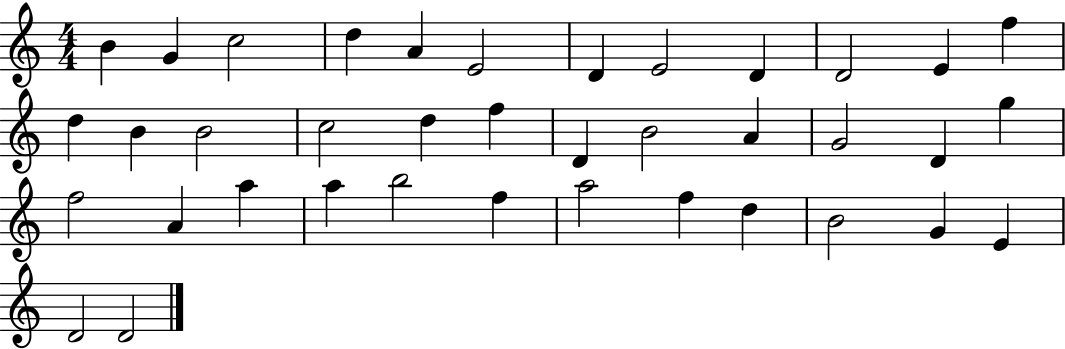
X:1
T:
M:4/4
L:1/8
K:C
B2 G2 c4 | d2 A2 E4 | D2 E4 D2 | D4 E2 f2 |
d2 B2 B4 | c4 d2 f2 | D2 B4 A2 | G4 D2 g2 |
f4 A2 a2 | a2 b4 f2 | a4 f2 d2 | B4 G2 E2 |
D4 D4 |]